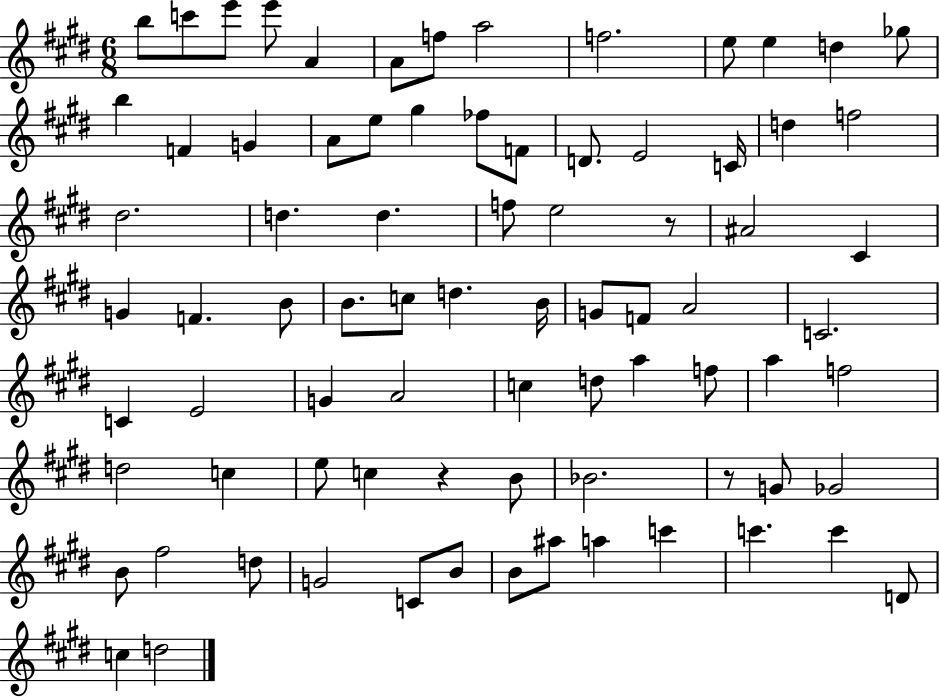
{
  \clef treble
  \numericTimeSignature
  \time 6/8
  \key e \major
  b''8 c'''8 e'''8 e'''8 a'4 | a'8 f''8 a''2 | f''2. | e''8 e''4 d''4 ges''8 | \break b''4 f'4 g'4 | a'8 e''8 gis''4 fes''8 f'8 | d'8. e'2 c'16 | d''4 f''2 | \break dis''2. | d''4. d''4. | f''8 e''2 r8 | ais'2 cis'4 | \break g'4 f'4. b'8 | b'8. c''8 d''4. b'16 | g'8 f'8 a'2 | c'2. | \break c'4 e'2 | g'4 a'2 | c''4 d''8 a''4 f''8 | a''4 f''2 | \break d''2 c''4 | e''8 c''4 r4 b'8 | bes'2. | r8 g'8 ges'2 | \break b'8 fis''2 d''8 | g'2 c'8 b'8 | b'8 ais''8 a''4 c'''4 | c'''4. c'''4 d'8 | \break c''4 d''2 | \bar "|."
}